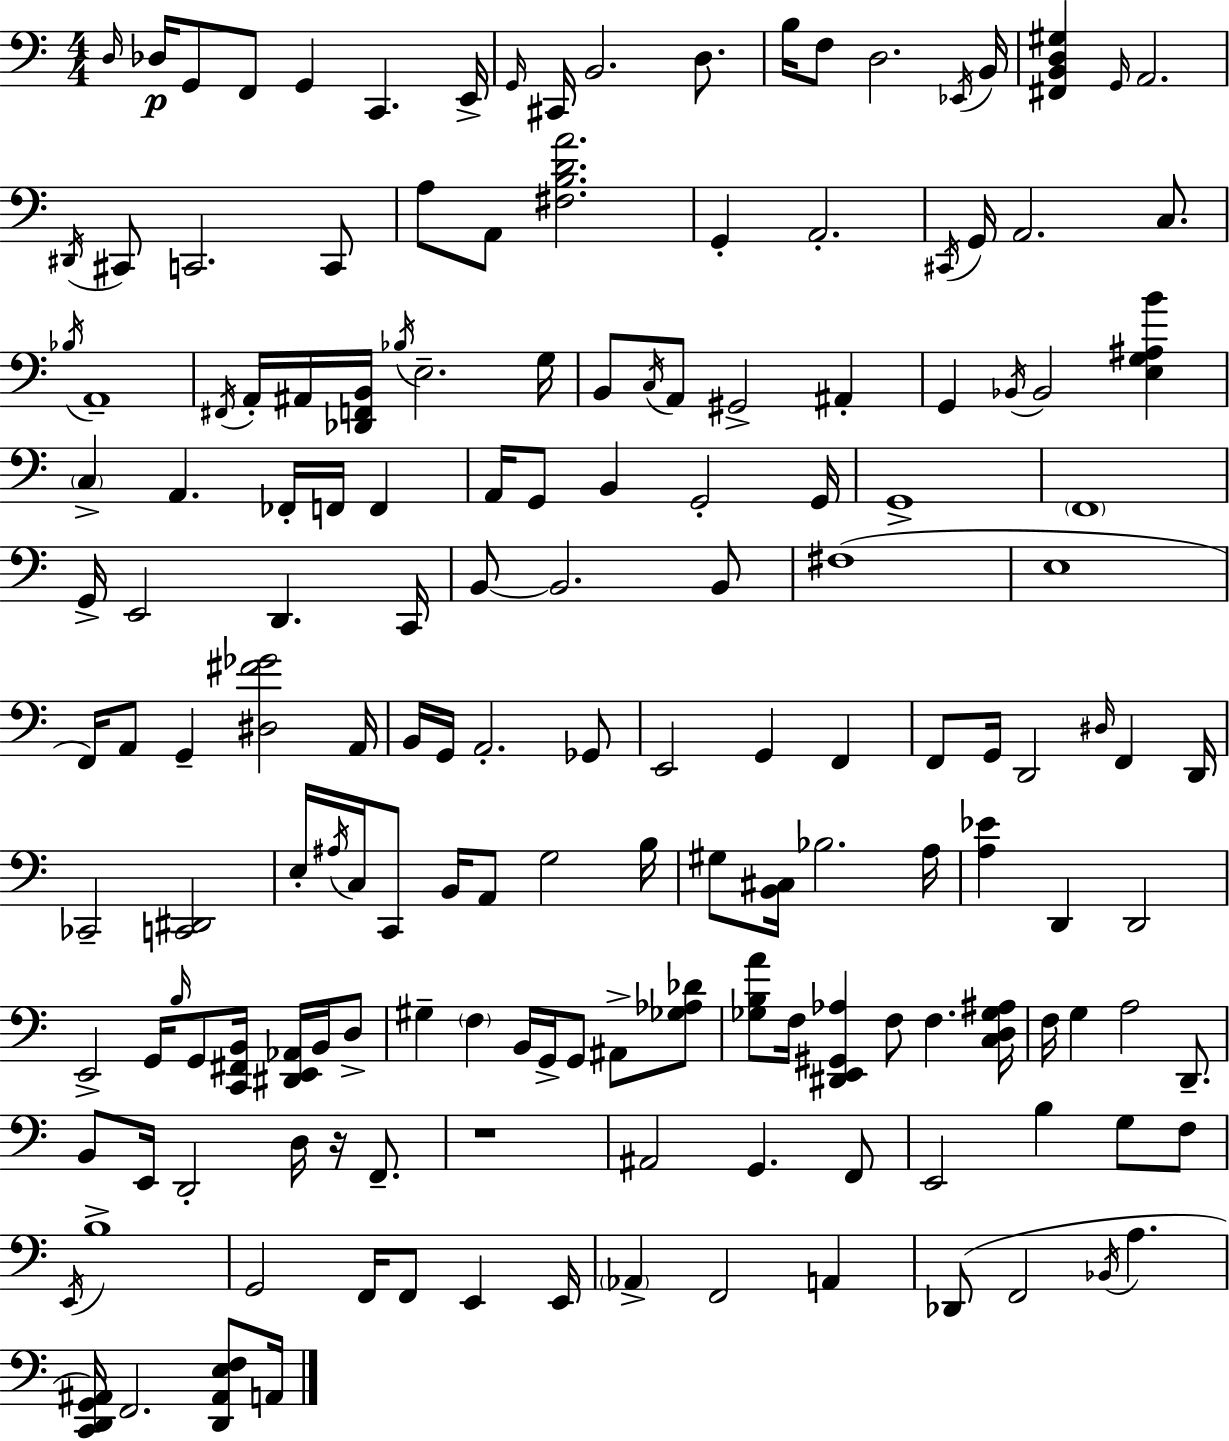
X:1
T:
M:4/4
L:1/8
K:C clef=bass
{D,/2} !p!_D,/2 G,, F,, G,,2 C,,3 !accent!E,,/2 | {G,,/2} ^C,,/2 B,,6 D,3/2 | B,/2 F, D,6 {/_E,,/2} B,,/2 | [^F,,B,,D,^G,]2 {=G,,/2} A,,6 |
{/^D,,/2} ^C,, =C,,6 =C,, | A, A,, [^F,B,DA]6 | .G,,2 .A,,6 | {/^C,,/2} G,,/2 A,,6 =C,3/2 |
{/_B,/2} !tenuto!A,,8 | {/^F,,/2} .A,,/2 ^A,,/2 [_D,,=F,,B,,]/2 {/_B,/2} !tenuto!E,6 G,/2 | B,, {/C,/2} A,, !accent!^G,,4 .^A,,2 | G,,2 {/_B,,/2} _B,,4 [E,G,^A,=B]2 |
!accent!C,2 A,,3 ._F,,/2 =F,,/2 =F,,2 | A,,/2 G,, B,,2 .G,,4 G,,/2 | !accent!G,,8 | F,,8 |
!accent!G,,/2 E,,4 D,,3 C,,/2 | B,,- B,,6 B,, | (^F,8 | E,8 |
F,,/2) A,, !tenuto!G,,2 [^D,^F_G]4 A,,/2 | B,,/2 G,,/2 .A,,6 _G,, | E,,4 G,,2 F,,2 | F,, G,,/2 D,,4 {^D,/2} F,,2 =D,,/2 |
!tenuto!_C,,4 [=C,,^D,,]4 | .E,/2 {/^A,/2} C,/2 C,, B,,/2 =A,, G,4 B,/2 | ^G, [B,,^C,]/2 _B,6 A,/2 | [A,_E]2 D,,2 D,,4 |
!accent!E,,4 G,,/2 {B,/2} G,, [C,,^F,,B,,]/2 [^D,,E,,_A,,]/2 B,,/2 !accent!=D, | !tenuto!^G,2 F,2 B,,/2 !accent!=G,,/2 =G,, !accent!^A,, [_G,_A,_D] | [_G,B,A] F,/2 [^D,,E,,^G,,_A,]2 F, F,3 [C,=D,_G,^A,]/2 | F,/2 G,2 A,4 !tenuto!D,,3/2 |
B,, E,,/2 .D,,4 D,/2 z/2 !tenuto!F,,3/2 | z8 | ^A,,4 G,,3 F,, | E,,4 B,2 G, F, |
{/E,,/2} !accent!B,8 | G,,4 F,,/2 F,, E,,2 E,,/2 | !accent!_A,,2 F,,4 =A,,2 | (_D,, F,,4 {/_B,,/2} A,3 |
[C,,D,,G,,^A,,]/2) F,,6 [D,,^A,,E,F,] =A,,/2 |]